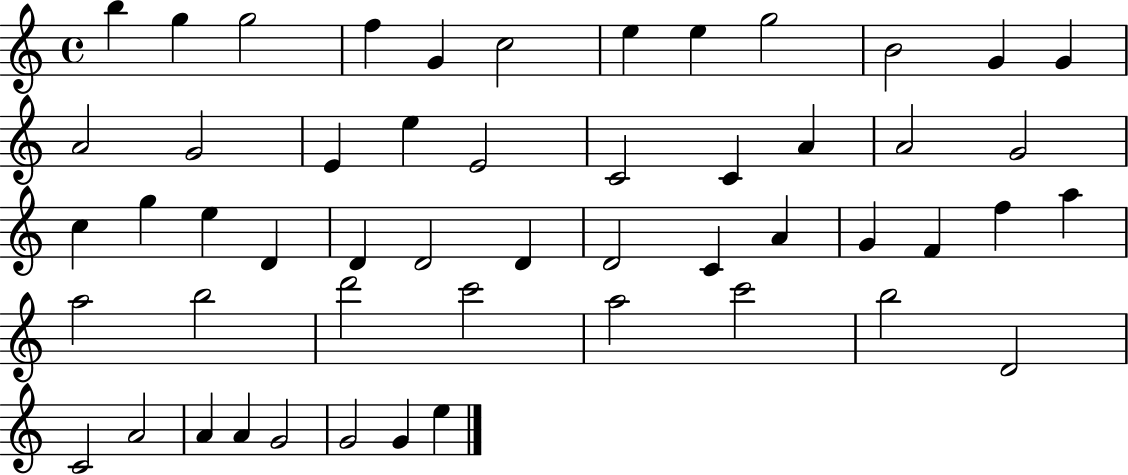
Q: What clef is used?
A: treble